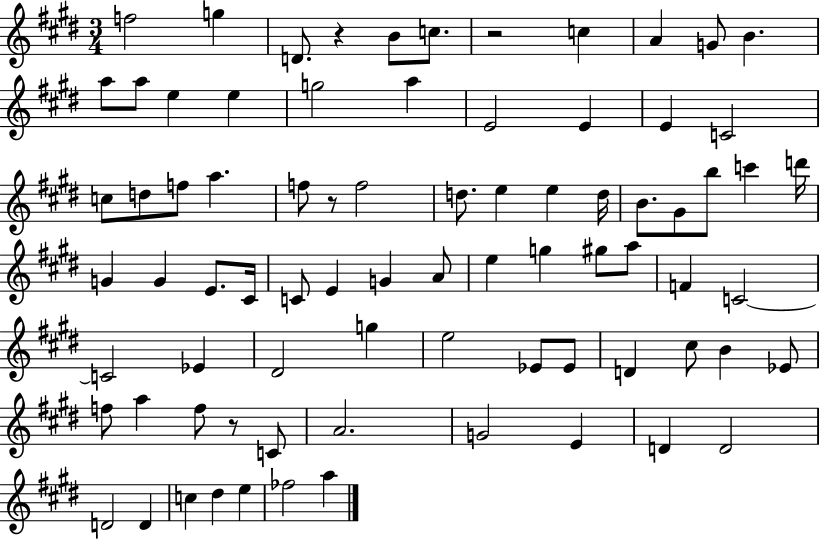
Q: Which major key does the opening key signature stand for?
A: E major